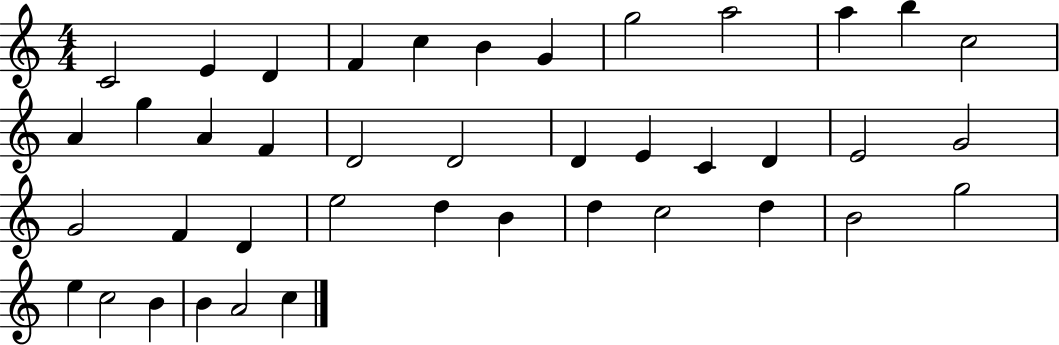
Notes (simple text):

C4/h E4/q D4/q F4/q C5/q B4/q G4/q G5/h A5/h A5/q B5/q C5/h A4/q G5/q A4/q F4/q D4/h D4/h D4/q E4/q C4/q D4/q E4/h G4/h G4/h F4/q D4/q E5/h D5/q B4/q D5/q C5/h D5/q B4/h G5/h E5/q C5/h B4/q B4/q A4/h C5/q